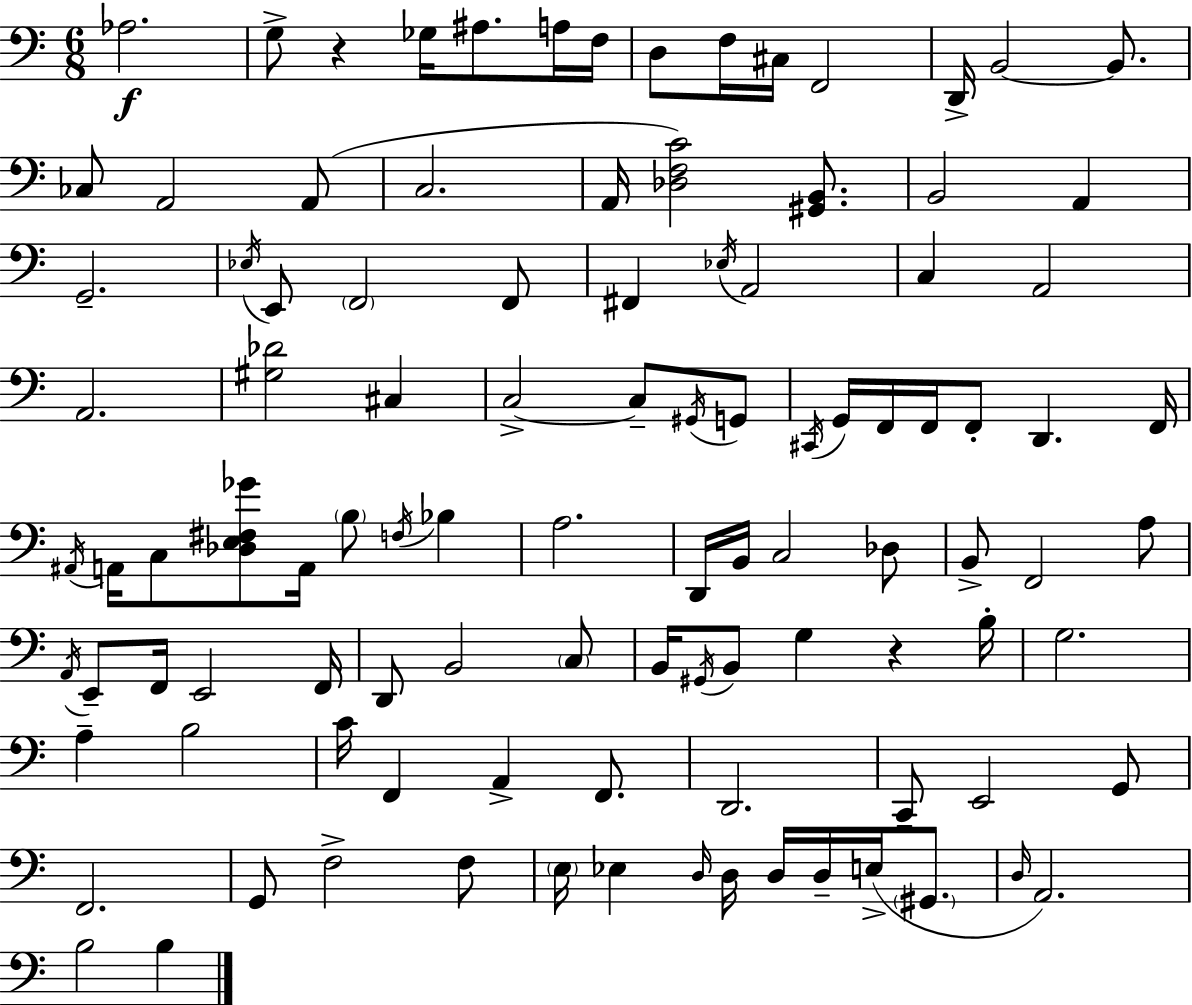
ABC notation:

X:1
T:
M:6/8
L:1/8
K:C clef=bass
!f!_A,6 | !accent!G, z2 _G,/2 ^A,3/2 =A,/2 F,/2 | D, F,/2 ^C,/2 F,,4 | !accent!D,,/2 B,,4- B,,3/2 |
_C, A,,4 (A,, | C,6 | A,,/2 [_D,F,C]4) [^G,,B,,]3/2 | B,,4 A,,2 |
!tenuto!G,,6 | {/_E,/2} =E,, F,,4 F,, | ^F,,2 {/_E,/2} A,,4 | C,2 A,,4 |
A,,6 | [^G,_D]4 ^C,2 | !accent!C,4- !tenuto!C, {/^G,,/2} =G,, | {/^C,,/2} G,,/2 F,,/2 F,,/2 .F,, D,,3 F,,/2 |
{/^A,,/2} =A,,/2 C, [_D,E,^F,_G] =A,,/2 B, {/=F,/2} _B,2 | A,6 | D,,/2 B,,/2 C,4 _D, | !accent!B,, F,,4 A, |
{/A,,/2} !tenuto!E,, F,,/2 E,,4 F,,/2 | D,, B,,4 C, | B,,/2 {/^G,,/2} B,, =G,2 z2 .B,/2 | G,6 |
!tenuto!A,2 B,4 | C/2 F,,2 !accent!A,,2 F,,3/2 | D,,6 | !tenuto!C,, E,,4 G,, |
F,,6 | G,, !accent!F,4 F, | E,/2 _E,2 {D,/2} D,/2 D,/2 !tenuto!D,/2 (!accent!=E,/2 ^G,,3/2 | {D,/2} A,,6) |
B,4 B,2 |]